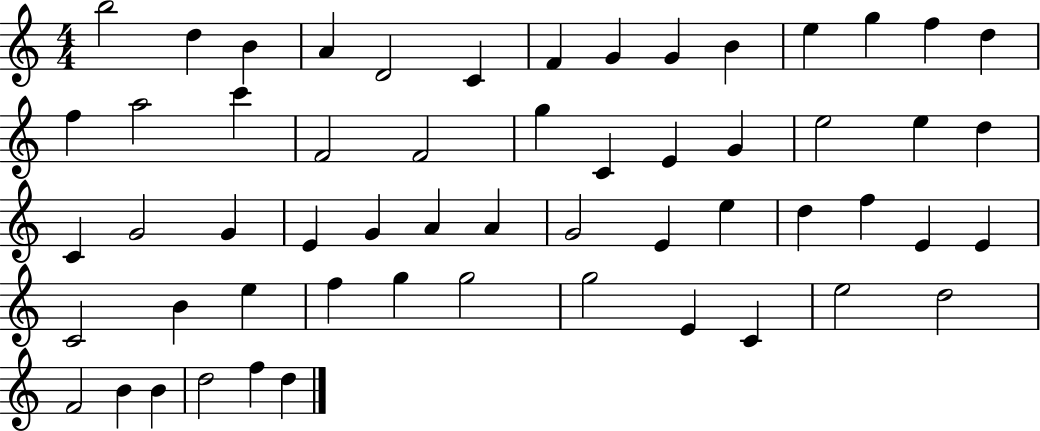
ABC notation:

X:1
T:
M:4/4
L:1/8
K:C
b4 d2 B2 | A2 D4 C2 | F2 G2 G2 B2 | e2 g2 f2 d2 |
f2 a4 c'2 | F4 F4 | g2 C2 E2 G2 | e4 e2 d2 |
C2 G4 G2 | E2 G2 A2 A2 | G4 E2 e2 | d2 f2 E2 E2 |
C4 B2 e2 | f2 g2 g4 | g4 E2 C2 | e4 d4 |
F4 B2 B2 | d4 f2 d2 |]